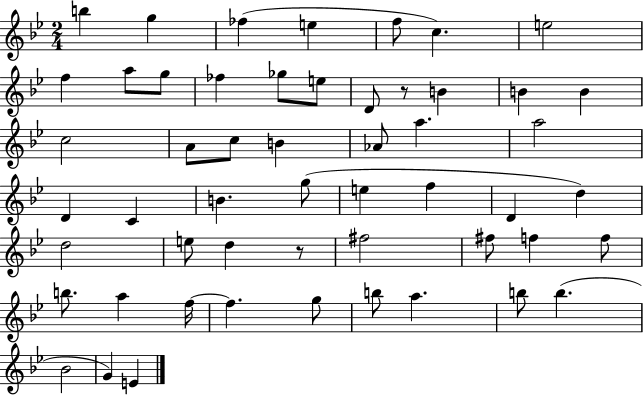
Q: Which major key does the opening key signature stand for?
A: Bb major